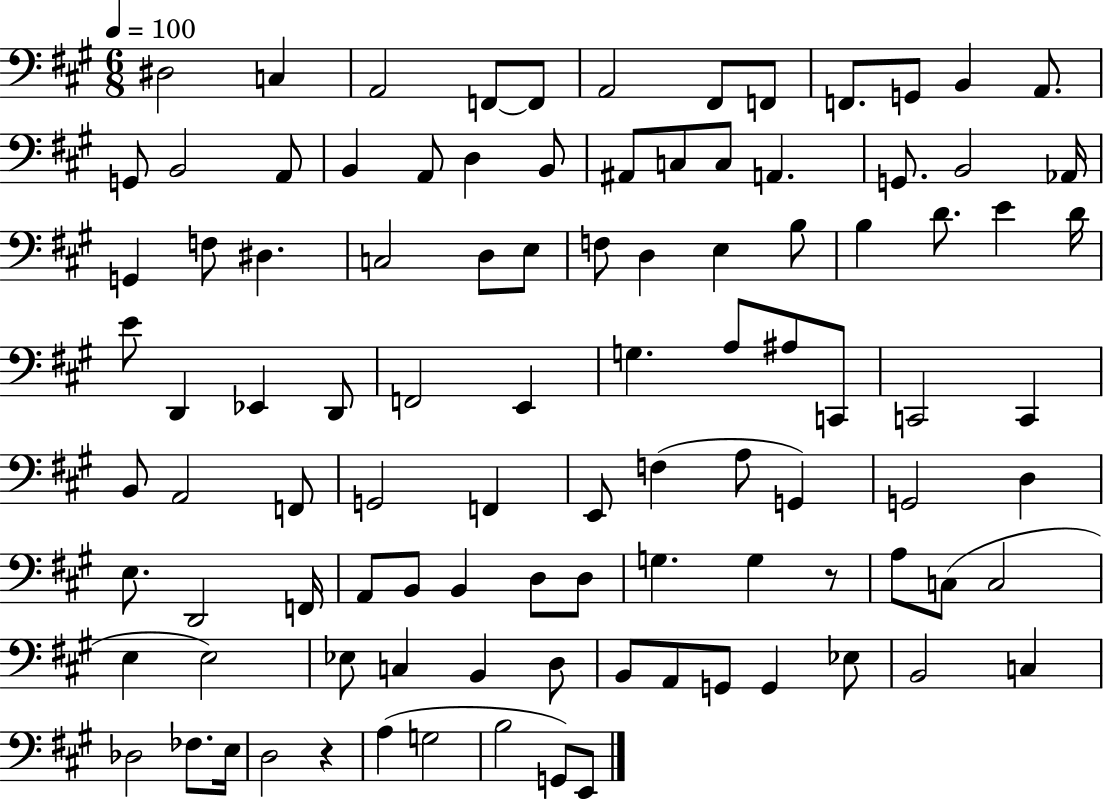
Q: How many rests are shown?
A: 2